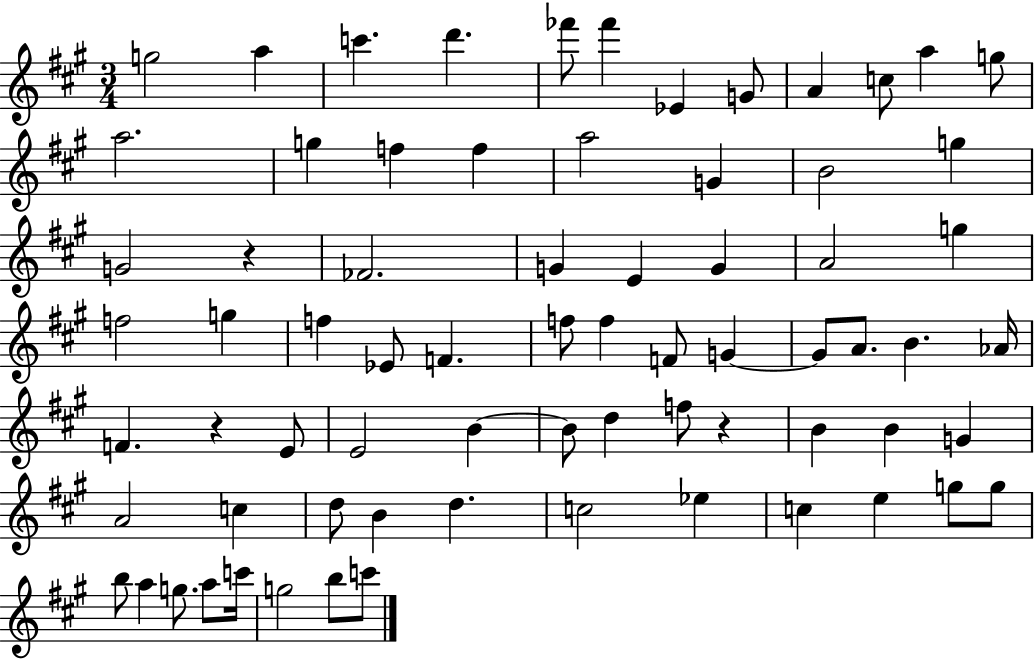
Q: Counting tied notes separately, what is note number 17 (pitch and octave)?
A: A5